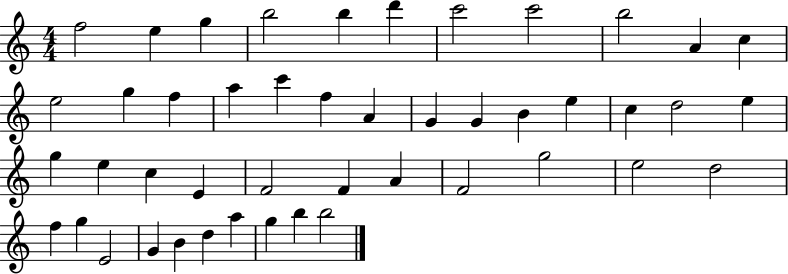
X:1
T:
M:4/4
L:1/8
K:C
f4 e2 g2 | b4 b2 d'2 | c'4 c'4 | b4 A2 c2 |
e4 g2 f2 | a2 c'2 f2 A2 | G2 G2 B2 e2 | c2 d4 e2 |
g2 e2 c2 E2 | F4 F2 A2 | F4 g4 | e4 d4 |
f2 g2 E4 | G2 B2 d2 a2 | g2 b2 b4 |]